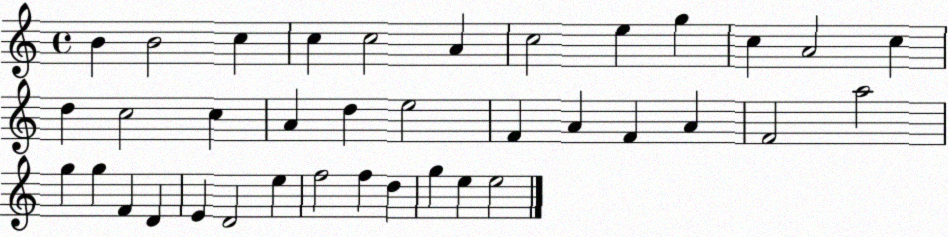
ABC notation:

X:1
T:
M:C
L:1/8
K:C
B2 B4 c2 | c2 c4 A2 | c4 e2 g2 | c2 A4 c2 |
d2 c4 c2 | A2 d2 e4 | F2 A2 F2 A2 | F4 a4 |
g2 g2 F2 D2 | E2 D4 e2 | f4 f2 d2 | g2 e2 e4 |]